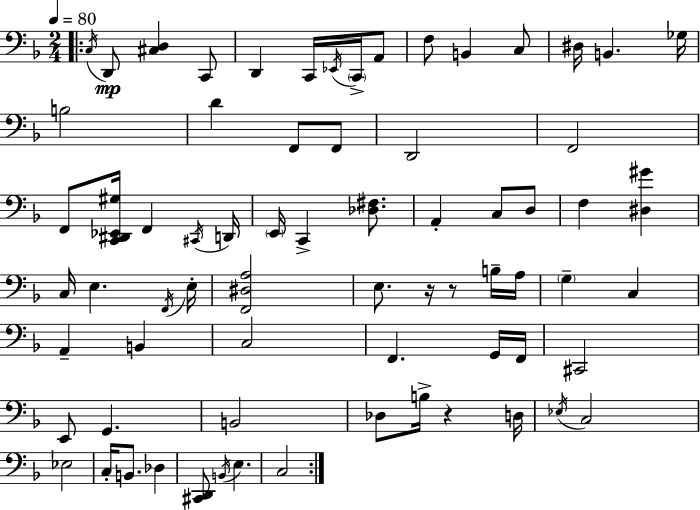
{
  \clef bass
  \numericTimeSignature
  \time 2/4
  \key f \major
  \tempo 4 = 80
  \repeat volta 2 { \bar ".|:" \acciaccatura { c16 }\mp d,8 <cis d>4 c,8 | d,4 c,16 \acciaccatura { ees,16 } \parenthesize c,16-> a,8 | f8 b,4 c8 | dis16 b,4. ges16 | \break b2 | d'4 f,8 f,8 | d,2 | f,2 | \break f,8 <c, dis, ees, gis>16 f,4 \acciaccatura { cis,16 } d,16 | \parenthesize e,16 c,4-> <des fis>8. | a,4-. c8 d8 | f4 <dis gis'>4 | \break c16 e4. \acciaccatura { f,16 } e16-. | <f, dis a>2 | e8. r16 r8 b16-- a16 | \parenthesize g4-- c4 | \break a,4-- b,4 | c2 | f,4. g,16 f,16 | cis,2 | \break e,8 g,4. | b,2 | des8 b16-> r4 d16 | \acciaccatura { ees16 } c2 | \break ees2 | c16-. b,8. des4 | <cis, d,>8 \acciaccatura { b,16 } e4. | c2 | \break }
}